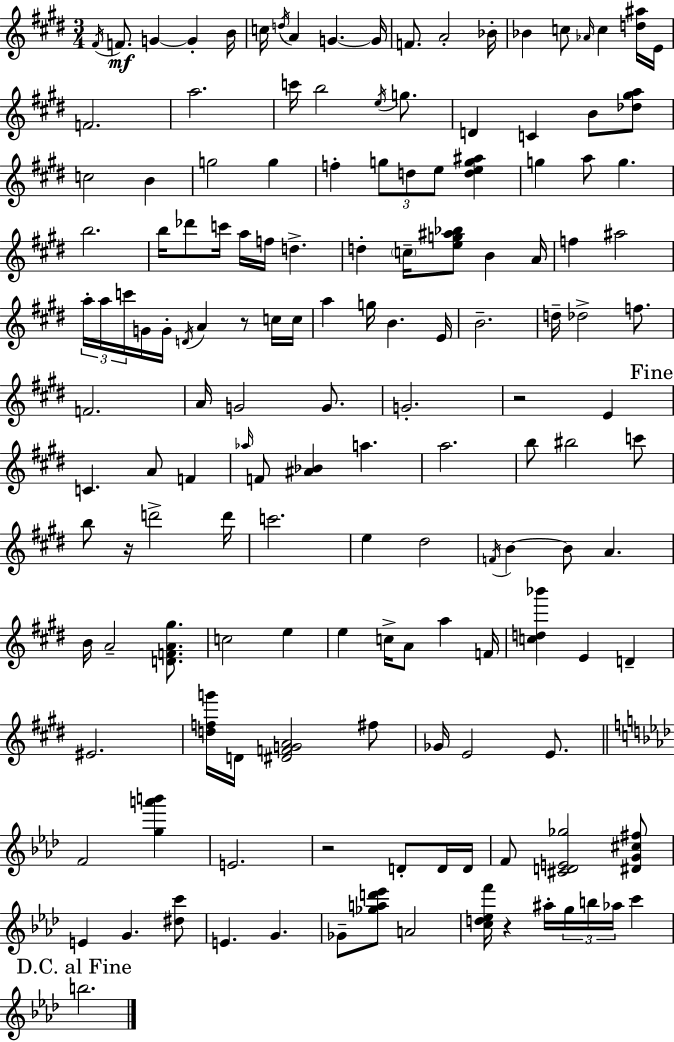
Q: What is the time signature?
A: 3/4